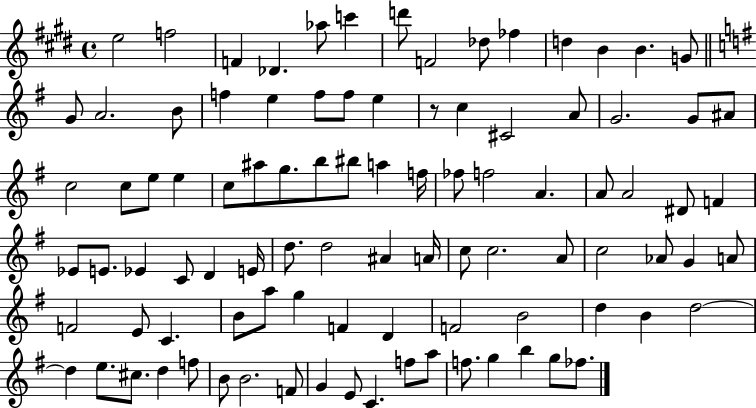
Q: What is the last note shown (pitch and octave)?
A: Fb5